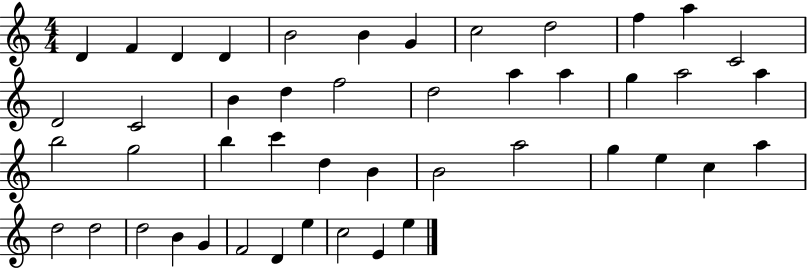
D4/q F4/q D4/q D4/q B4/h B4/q G4/q C5/h D5/h F5/q A5/q C4/h D4/h C4/h B4/q D5/q F5/h D5/h A5/q A5/q G5/q A5/h A5/q B5/h G5/h B5/q C6/q D5/q B4/q B4/h A5/h G5/q E5/q C5/q A5/q D5/h D5/h D5/h B4/q G4/q F4/h D4/q E5/q C5/h E4/q E5/q